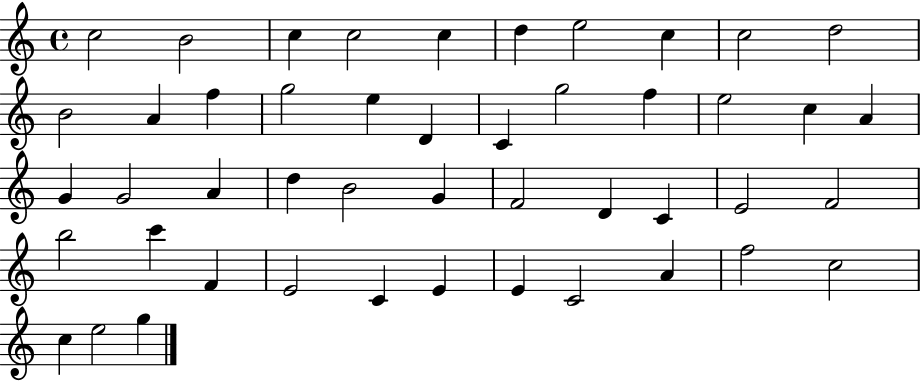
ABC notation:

X:1
T:
M:C
L:1/8
K:C
c4 B4 | c2 c4 c2 | d2 e4 c2 | c4 d4 |
B4 A2 f2 | g4 e2 D2 | C2 g4 f2 | e4 c2 A2 |
G2 G4 A2 | d2 B4 G2 | F4 D2 C2 | E4 F4 |
b4 c'2 F2 | E4 C2 E2 | E2 C4 A2 | f4 c4 |
c2 e4 g2 |]